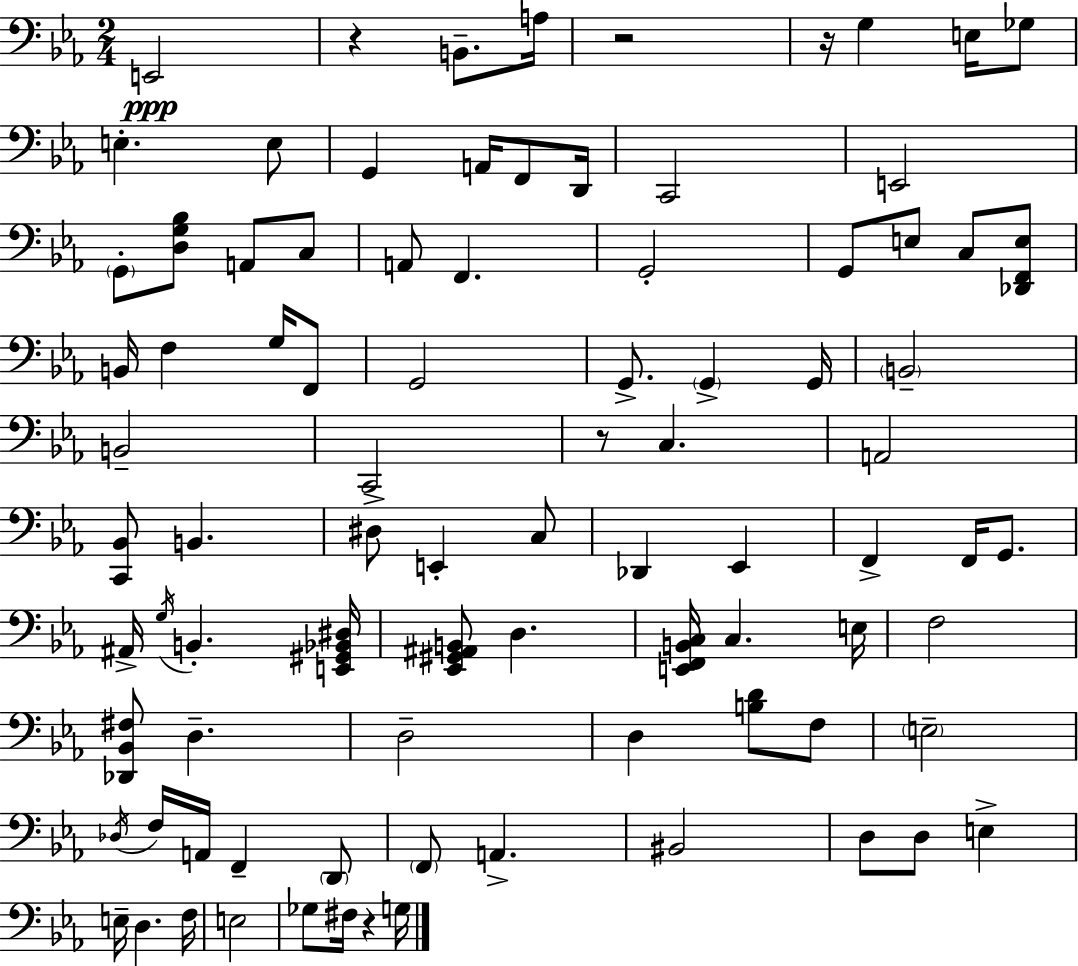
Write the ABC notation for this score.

X:1
T:
M:2/4
L:1/8
K:Cm clef=bass
!ppp!=E,,4 | z2 !tenuto!=B,,3/2 =A,/2 | z4 | z/2 G,2 =E,/2 _G, |
.=E,3 =E, | G,,2 =A,,/2 F,, D,,/2 | C,,4 | =E,,4 |
.G,, [D,G,B,] =A,, C, | =A,, F,,3 | .G,,4 | G,, =E, C, [_D,,F,,=E,] |
=B,,/2 F,2 G,/2 F,, | G,,4 | !accent!G,,3/2 !accent!G,,2 G,,/2 | !tenuto!=B,,4 |
!tenuto!=B,,4 | C,,4 | z C,3 | =A,,4 |
[C,,B,,] =B,,3 | !accent!^D, .=E,,2 C, | _D,,2 E,,2 | !accent!F,,2 F,,/2 G,,3/2 |
!accent!^A,,/2 {/G,/2} .=B,,3 [=E,,^G,,_B,,^D,]/2 | [E,,^G,,^A,,=B,,] D,3 | [=E,,F,,=B,,C,]/2 C,3 =E,/2 | F,4 |
[_D,,B,,^F,] !tenuto!=D,3 | !tenuto!D,4 | D,2 [=B,D] F, | !tenuto!=E,4 |
{/_D,/2} F,/2 =A,,/2 !tenuto!F,,2 =D,, | F,, !accent!=A,,3 | ^B,,4 | D, D, !accent!=E,2 |
!tenuto!=E,/2 D,3 F,/2 | =E,4 | _G, ^F,/2 z2 =G,/2 |]